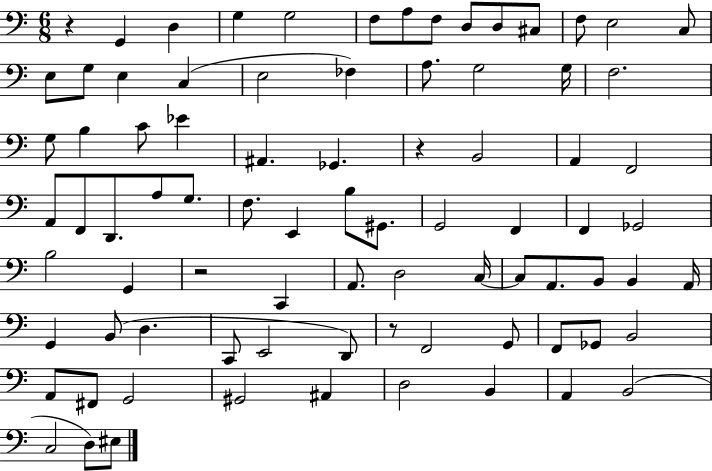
R/q G2/q D3/q G3/q G3/h F3/e A3/e F3/e D3/e D3/e C#3/e F3/e E3/h C3/e E3/e G3/e E3/q C3/q E3/h Fb3/q A3/e. G3/h G3/s F3/h. G3/e B3/q C4/e Eb4/q A#2/q. Gb2/q. R/q B2/h A2/q F2/h A2/e F2/e D2/e. A3/e G3/e. F3/e. E2/q B3/e G#2/e. G2/h F2/q F2/q Gb2/h B3/h G2/q R/h C2/q A2/e. D3/h C3/s C3/e A2/e. B2/e B2/q A2/s G2/q B2/e D3/q. C2/e E2/h D2/e R/e F2/h G2/e F2/e Gb2/e B2/h A2/e F#2/e G2/h G#2/h A#2/q D3/h B2/q A2/q B2/h C3/h D3/e E#3/e